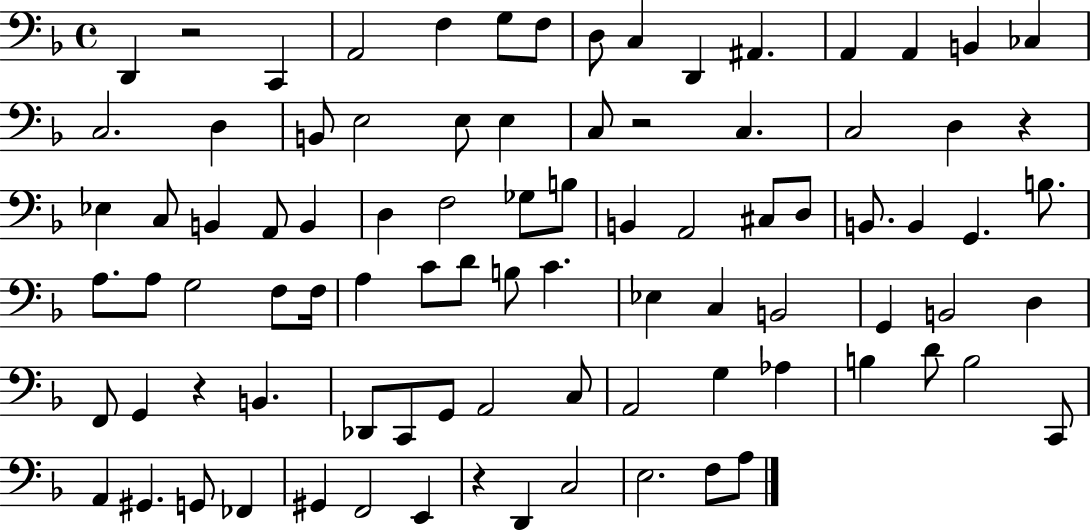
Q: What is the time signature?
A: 4/4